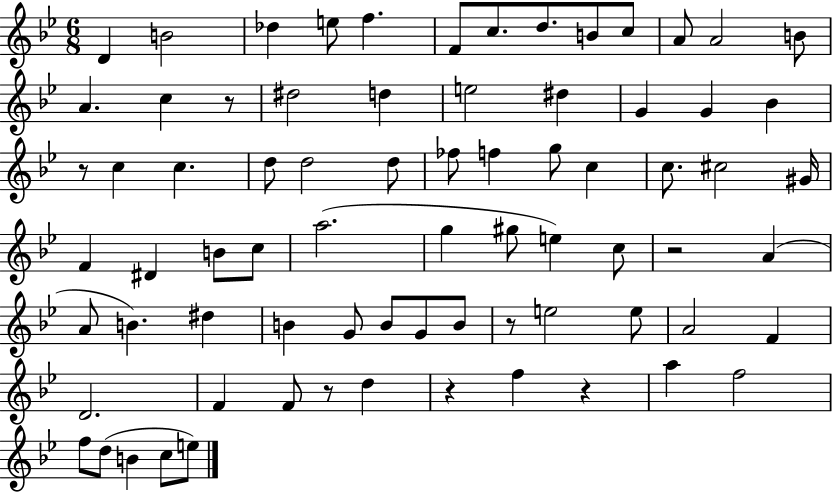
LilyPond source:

{
  \clef treble
  \numericTimeSignature
  \time 6/8
  \key bes \major
  d'4 b'2 | des''4 e''8 f''4. | f'8 c''8. d''8. b'8 c''8 | a'8 a'2 b'8 | \break a'4. c''4 r8 | dis''2 d''4 | e''2 dis''4 | g'4 g'4 bes'4 | \break r8 c''4 c''4. | d''8 d''2 d''8 | fes''8 f''4 g''8 c''4 | c''8. cis''2 gis'16 | \break f'4 dis'4 b'8 c''8 | a''2.( | g''4 gis''8 e''4) c''8 | r2 a'4( | \break a'8 b'4.) dis''4 | b'4 g'8 b'8 g'8 b'8 | r8 e''2 e''8 | a'2 f'4 | \break d'2. | f'4 f'8 r8 d''4 | r4 f''4 r4 | a''4 f''2 | \break f''8 d''8( b'4 c''8 e''8) | \bar "|."
}